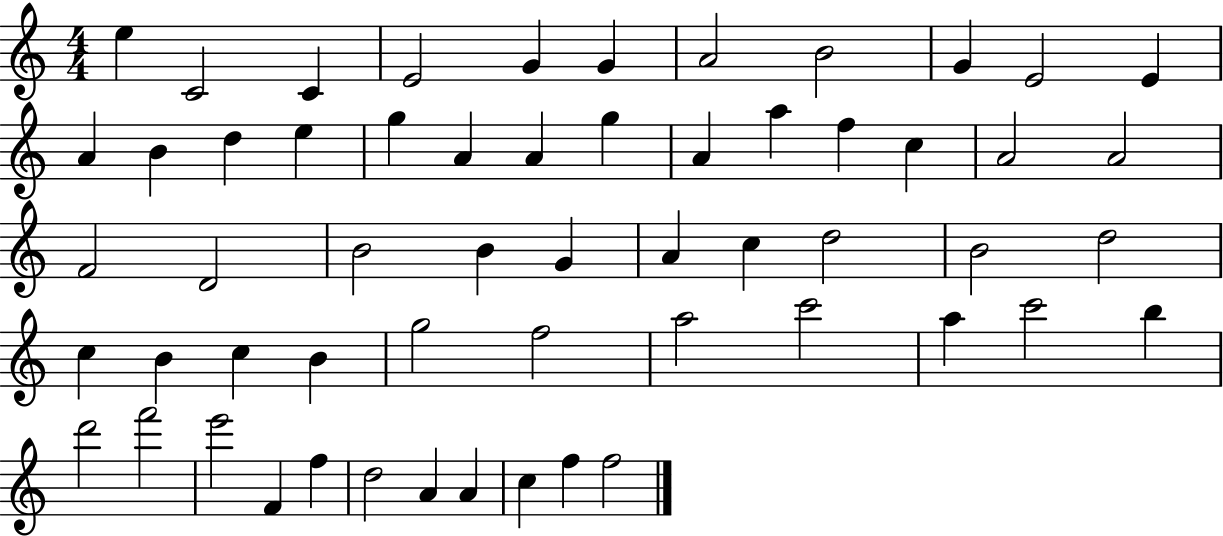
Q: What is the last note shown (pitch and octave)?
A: F5